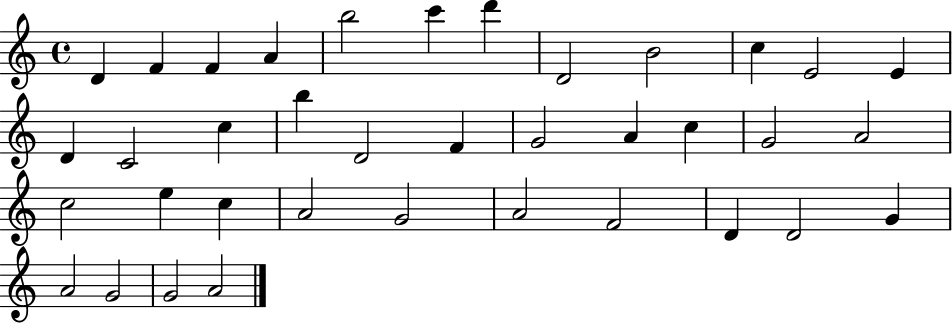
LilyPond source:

{
  \clef treble
  \time 4/4
  \defaultTimeSignature
  \key c \major
  d'4 f'4 f'4 a'4 | b''2 c'''4 d'''4 | d'2 b'2 | c''4 e'2 e'4 | \break d'4 c'2 c''4 | b''4 d'2 f'4 | g'2 a'4 c''4 | g'2 a'2 | \break c''2 e''4 c''4 | a'2 g'2 | a'2 f'2 | d'4 d'2 g'4 | \break a'2 g'2 | g'2 a'2 | \bar "|."
}